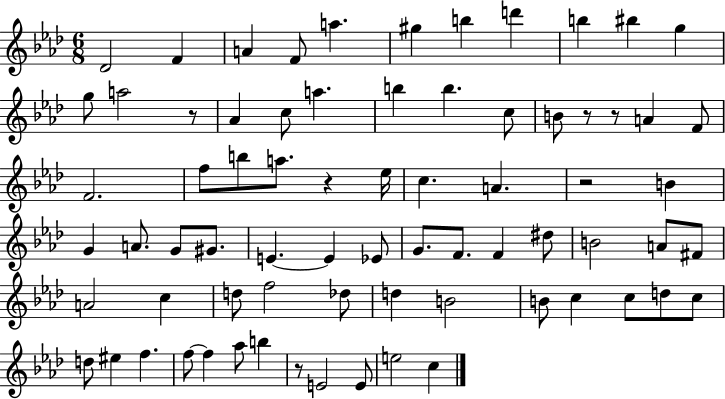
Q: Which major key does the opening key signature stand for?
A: Ab major